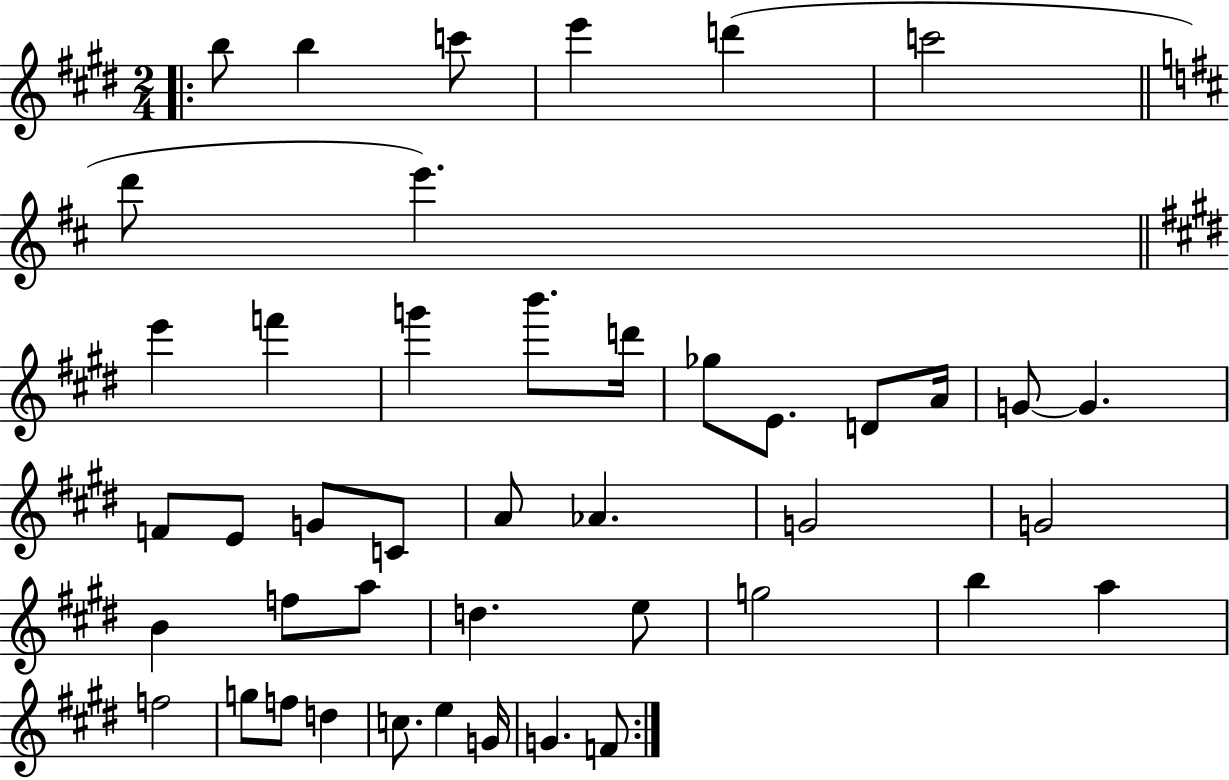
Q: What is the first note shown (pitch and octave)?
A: B5